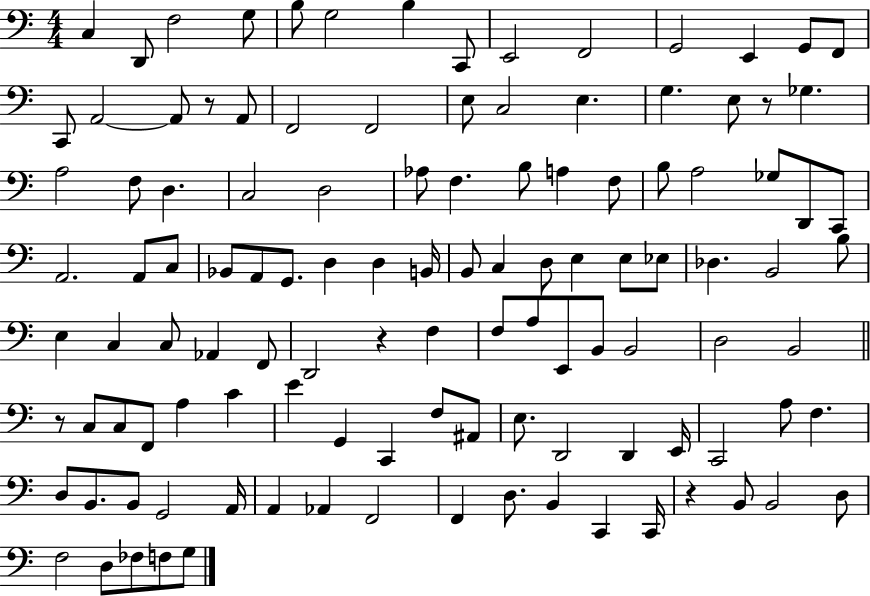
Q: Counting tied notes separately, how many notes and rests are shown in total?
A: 116